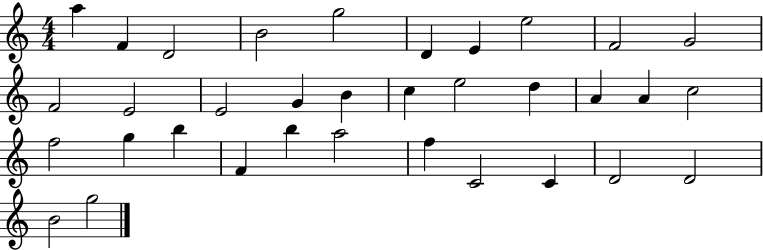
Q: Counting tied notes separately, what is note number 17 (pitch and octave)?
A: E5